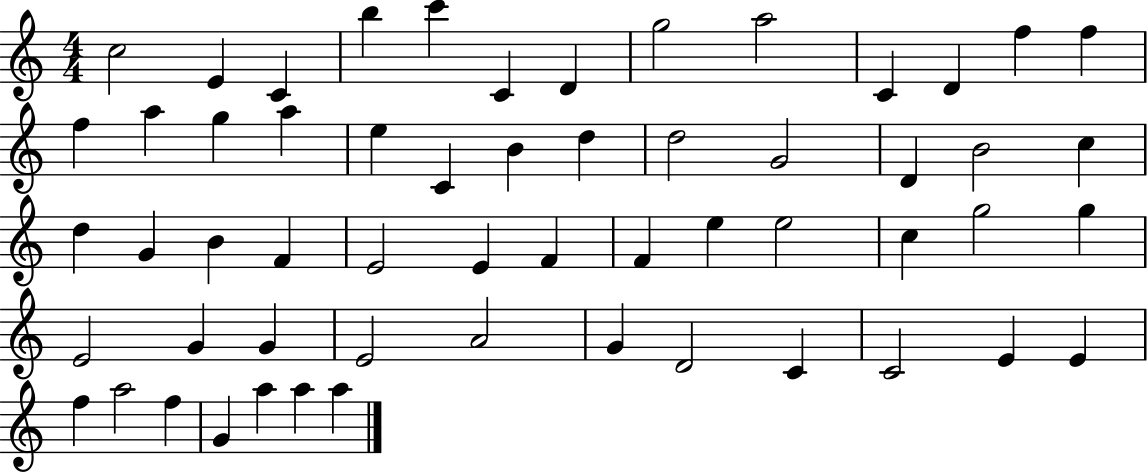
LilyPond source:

{
  \clef treble
  \numericTimeSignature
  \time 4/4
  \key c \major
  c''2 e'4 c'4 | b''4 c'''4 c'4 d'4 | g''2 a''2 | c'4 d'4 f''4 f''4 | \break f''4 a''4 g''4 a''4 | e''4 c'4 b'4 d''4 | d''2 g'2 | d'4 b'2 c''4 | \break d''4 g'4 b'4 f'4 | e'2 e'4 f'4 | f'4 e''4 e''2 | c''4 g''2 g''4 | \break e'2 g'4 g'4 | e'2 a'2 | g'4 d'2 c'4 | c'2 e'4 e'4 | \break f''4 a''2 f''4 | g'4 a''4 a''4 a''4 | \bar "|."
}